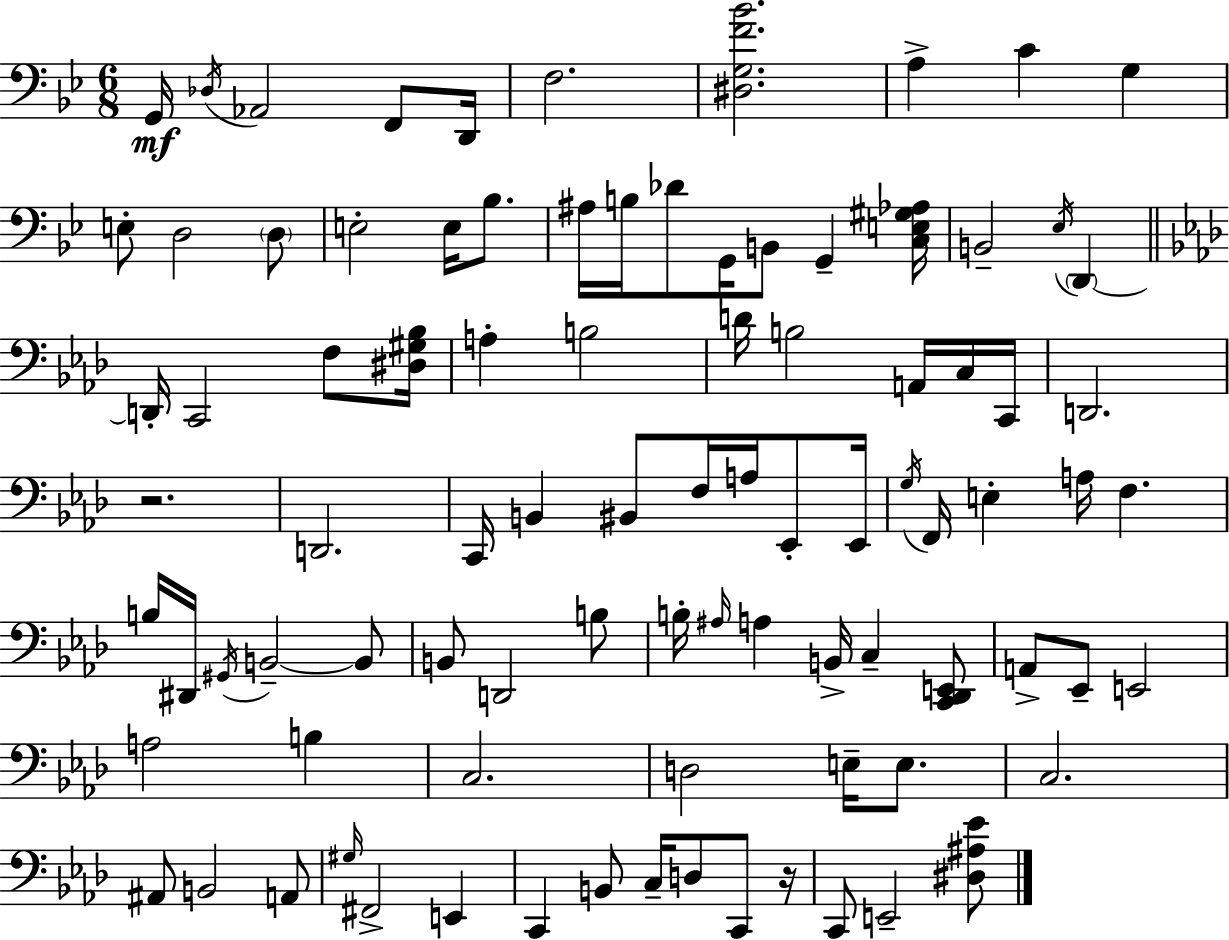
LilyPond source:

{
  \clef bass
  \numericTimeSignature
  \time 6/8
  \key g \minor
  g,16\mf \acciaccatura { des16 } aes,2 f,8 d,16 | f2. | <dis g f' bes'>2. | a4-> c'4 g4 | \break e8-. d2 \parenthesize d8 | e2-. e16 bes8. | ais16 b16 des'8 g,16 b,8 g,4-- <c e gis aes>16 | b,2-- \acciaccatura { ees16 } \parenthesize d,4~ | \break \bar "||" \break \key f \minor d,16-. c,2 f8 <dis gis bes>16 | a4-. b2 | d'16 b2 a,16 c16 c,16 | d,2. | \break r2. | d,2. | c,16 b,4 bis,8 f16 a16 ees,8-. ees,16 | \acciaccatura { g16 } f,16 e4-. a16 f4. | \break b16 dis,16 \acciaccatura { gis,16 } b,2--~ b,8 | b,8 d,2 b8 | b16-. \grace { ais16 } a4 b,16-> c4-- <c, des, e,>8 | a,8-> ees,8-- e,2 | \break a2 b4 | c2. | d2 e16-- e8. | c2. | \break ais,8 b,2 a,8 | \grace { gis16 } fis,2-> e,4 | c,4 b,8 c16-- d8 c,8 r16 | c,8 e,2-- <dis ais ees'>8 | \break \bar "|."
}